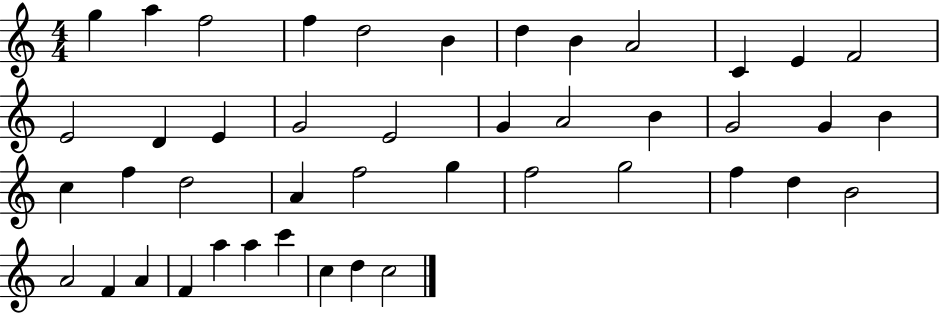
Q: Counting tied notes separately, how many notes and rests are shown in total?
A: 44